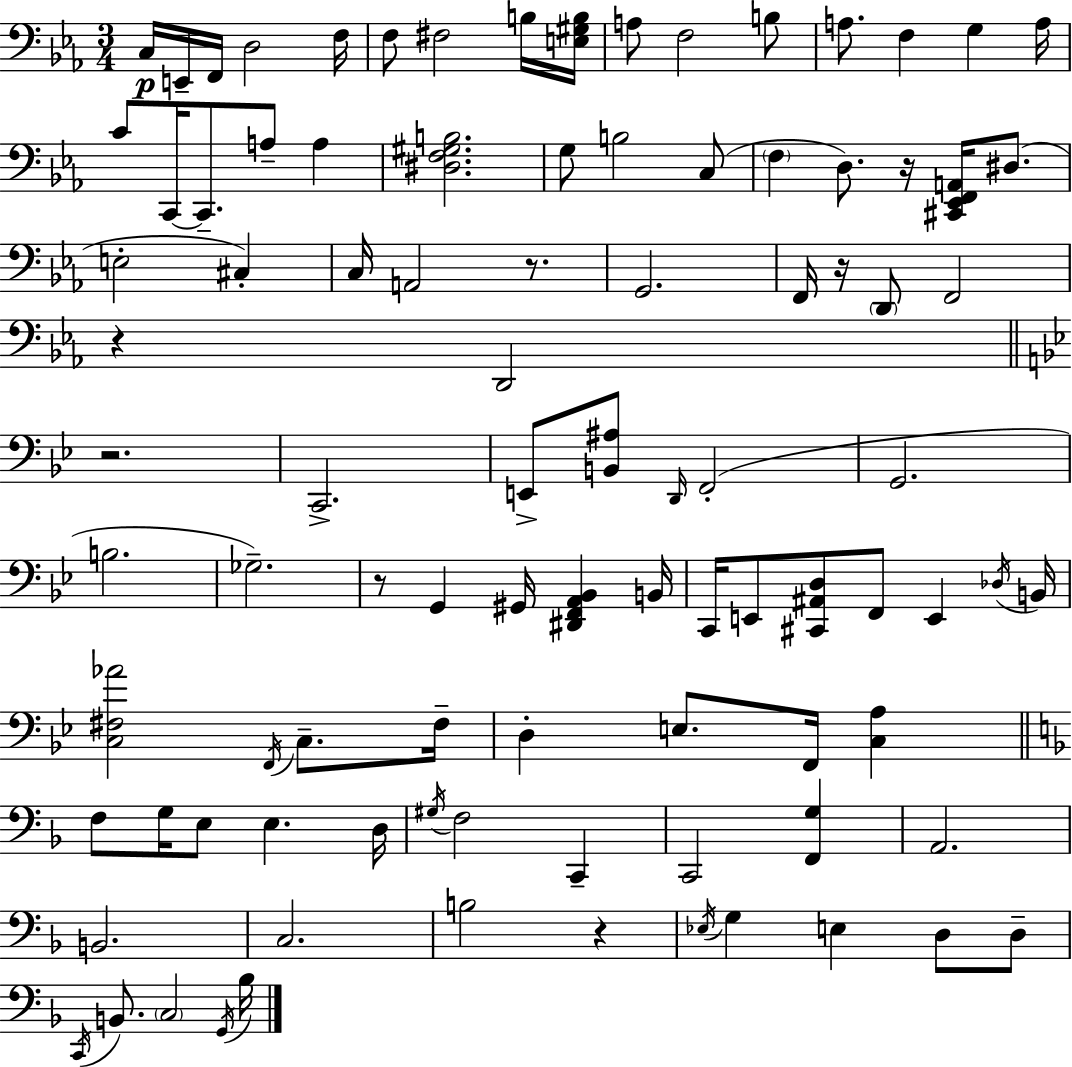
X:1
T:
M:3/4
L:1/8
K:Cm clef=bass
!p!C,/2 !tenuto!=E,,/2 F,,/2 D,4 F,/2 | F, ^F,4 =B,/2 [=E,^G,=B,]/2 | =A, F,4 =B, | =A,3/2 F,2 G,2 =A,/2 |
C C,,/2- !tenuto!C,,3/2 !tenuto!=A, =A,2 | [^D,F,^G,=B,]6 | G, =B,4 (C, | F,2 D,3/2) z/2 [^C,,E,,F,,=A,,]/2 (^D,3/2 |
.=E,4 .^C,2) | C,/2 =A,,4 z3/2 | G,,6 | F,,/2 z/2 D,, F,,4 |
z2 D,,4 ||
K:Bb clef=bass
z6 | !accent!C,,6 | !accent!=E,, [=B,,^A,] {D,,/2} (.F,,4 | G,,6 |
=B,6 | !tenuto!_G,6) | z G,,2 ^G,,/2 [^D,,F,,A,,B,,]2 =B,,/2 | C,,/2 =E,, [^C,,^A,,D,] F,, =E,,2 {/_D,/2} =B,,/2 |
[C,^F,_A]4 {/=F,,/2} !tenuto!C,3/2 !tenuto!^F,/2 | .D,2 =E,3/2 F,,/2 [C,A,]2 ||
K:F clef=bass
F, G,/2 E, E,3 D,/2 | {/^G,/2} F,4 !tenuto!C,,2 | C,,4 [F,,G,]2 | A,,6 |
=B,,6 | C,6 | =B,4 z2 | {/_E,/2} G,2 =E,2 D, !tenuto!D, |
{/C,,/2} =B,,3/2 C,4 {/G,,/2} _B,/2 |]